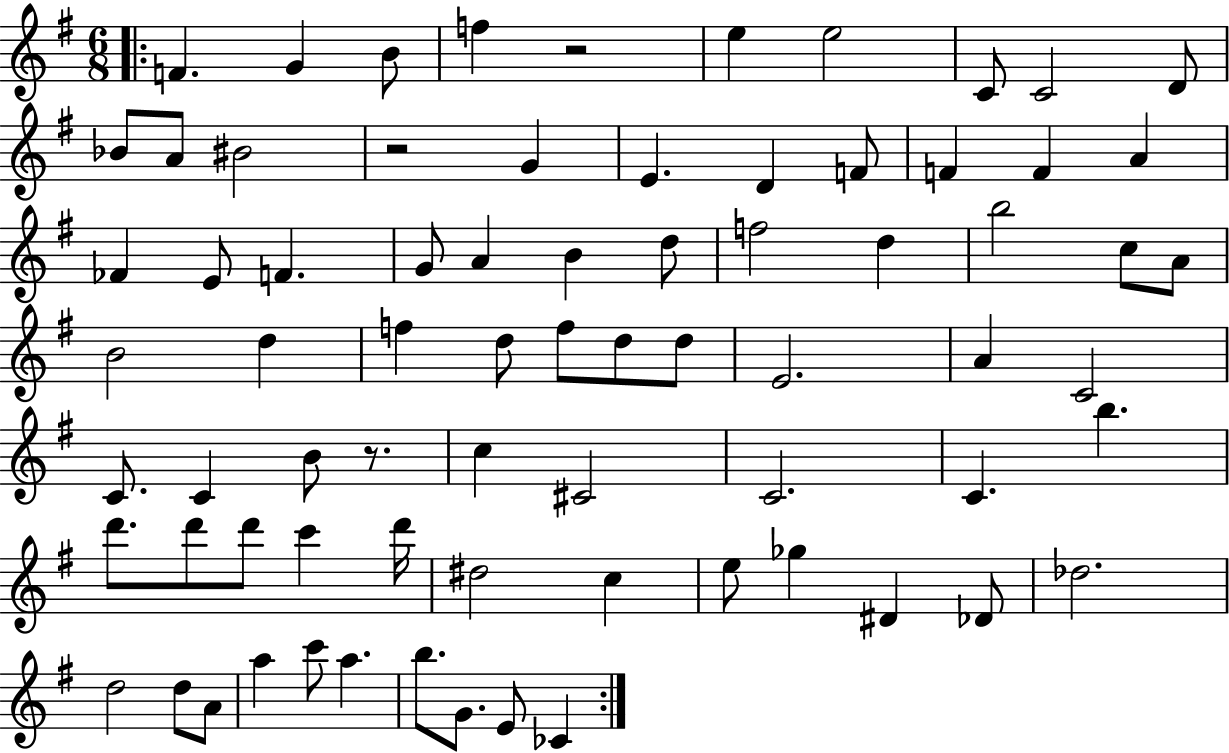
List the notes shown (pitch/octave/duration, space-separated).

F4/q. G4/q B4/e F5/q R/h E5/q E5/h C4/e C4/h D4/e Bb4/e A4/e B#4/h R/h G4/q E4/q. D4/q F4/e F4/q F4/q A4/q Fb4/q E4/e F4/q. G4/e A4/q B4/q D5/e F5/h D5/q B5/h C5/e A4/e B4/h D5/q F5/q D5/e F5/e D5/e D5/e E4/h. A4/q C4/h C4/e. C4/q B4/e R/e. C5/q C#4/h C4/h. C4/q. B5/q. D6/e. D6/e D6/e C6/q D6/s D#5/h C5/q E5/e Gb5/q D#4/q Db4/e Db5/h. D5/h D5/e A4/e A5/q C6/e A5/q. B5/e. G4/e. E4/e Cb4/q